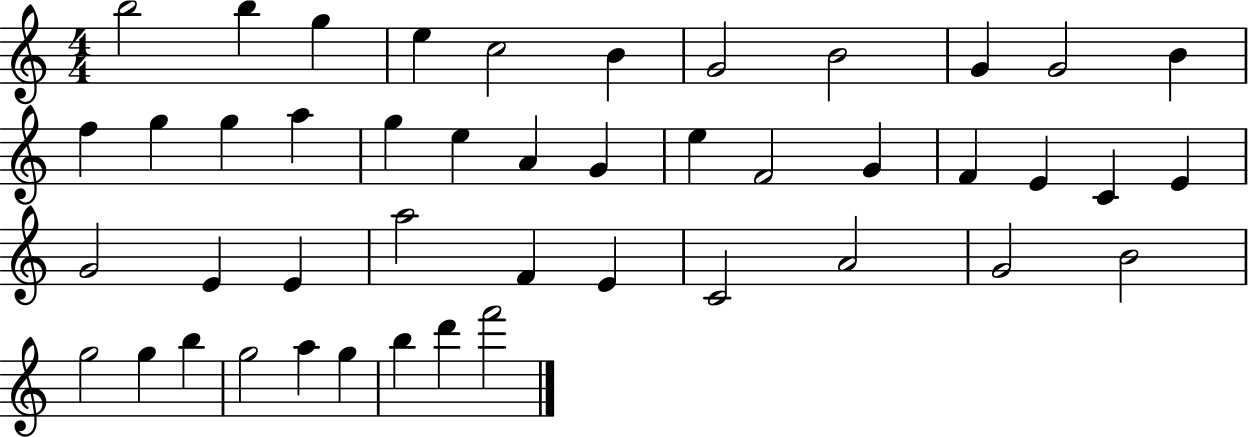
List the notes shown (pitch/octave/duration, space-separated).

B5/h B5/q G5/q E5/q C5/h B4/q G4/h B4/h G4/q G4/h B4/q F5/q G5/q G5/q A5/q G5/q E5/q A4/q G4/q E5/q F4/h G4/q F4/q E4/q C4/q E4/q G4/h E4/q E4/q A5/h F4/q E4/q C4/h A4/h G4/h B4/h G5/h G5/q B5/q G5/h A5/q G5/q B5/q D6/q F6/h